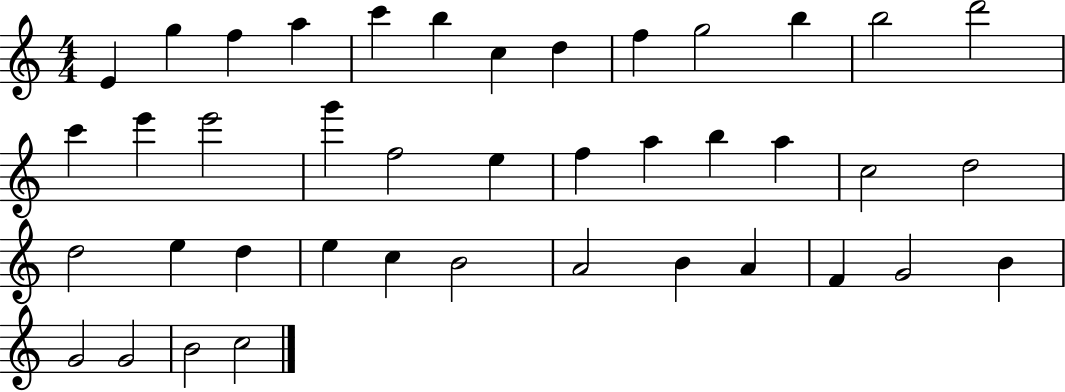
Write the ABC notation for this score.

X:1
T:
M:4/4
L:1/8
K:C
E2 g2 f2 a2 | c'2 b2 c2 d2 | f2 g4 b2 | b4 d'4 |
c'2 e'2 e'4 | g'2 f4 e2 | f2 a2 b2 a2 | c4 d4 |
d4 e2 d2 | e2 c2 B4 | A4 B2 A2 | F2 G4 B2 |
G4 G4 | B4 c4 |]